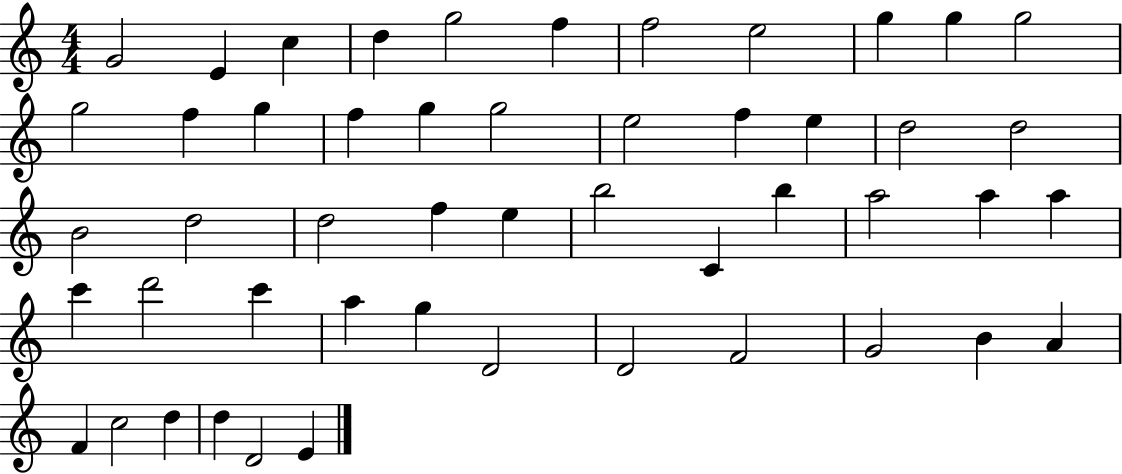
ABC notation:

X:1
T:
M:4/4
L:1/8
K:C
G4 E2 c2 | d2 g4 f2 | f4 e4 | g2 g2 g4 |
g4 f2 g2 | f2 g2 g4 | e4 f2 e2 | d4 d4 |
B4 d4 | d4 f2 e2 | b4 C2 b2 | a4 a2 a2 |
c'2 d'4 c'2 | a2 g2 D4 | D4 F4 | G4 B2 A2 |
F2 c4 d2 | d2 D4 E2 |]